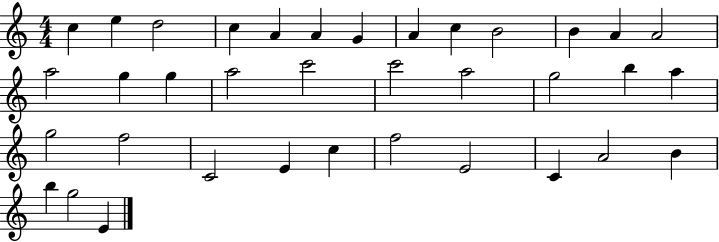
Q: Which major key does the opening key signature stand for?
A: C major